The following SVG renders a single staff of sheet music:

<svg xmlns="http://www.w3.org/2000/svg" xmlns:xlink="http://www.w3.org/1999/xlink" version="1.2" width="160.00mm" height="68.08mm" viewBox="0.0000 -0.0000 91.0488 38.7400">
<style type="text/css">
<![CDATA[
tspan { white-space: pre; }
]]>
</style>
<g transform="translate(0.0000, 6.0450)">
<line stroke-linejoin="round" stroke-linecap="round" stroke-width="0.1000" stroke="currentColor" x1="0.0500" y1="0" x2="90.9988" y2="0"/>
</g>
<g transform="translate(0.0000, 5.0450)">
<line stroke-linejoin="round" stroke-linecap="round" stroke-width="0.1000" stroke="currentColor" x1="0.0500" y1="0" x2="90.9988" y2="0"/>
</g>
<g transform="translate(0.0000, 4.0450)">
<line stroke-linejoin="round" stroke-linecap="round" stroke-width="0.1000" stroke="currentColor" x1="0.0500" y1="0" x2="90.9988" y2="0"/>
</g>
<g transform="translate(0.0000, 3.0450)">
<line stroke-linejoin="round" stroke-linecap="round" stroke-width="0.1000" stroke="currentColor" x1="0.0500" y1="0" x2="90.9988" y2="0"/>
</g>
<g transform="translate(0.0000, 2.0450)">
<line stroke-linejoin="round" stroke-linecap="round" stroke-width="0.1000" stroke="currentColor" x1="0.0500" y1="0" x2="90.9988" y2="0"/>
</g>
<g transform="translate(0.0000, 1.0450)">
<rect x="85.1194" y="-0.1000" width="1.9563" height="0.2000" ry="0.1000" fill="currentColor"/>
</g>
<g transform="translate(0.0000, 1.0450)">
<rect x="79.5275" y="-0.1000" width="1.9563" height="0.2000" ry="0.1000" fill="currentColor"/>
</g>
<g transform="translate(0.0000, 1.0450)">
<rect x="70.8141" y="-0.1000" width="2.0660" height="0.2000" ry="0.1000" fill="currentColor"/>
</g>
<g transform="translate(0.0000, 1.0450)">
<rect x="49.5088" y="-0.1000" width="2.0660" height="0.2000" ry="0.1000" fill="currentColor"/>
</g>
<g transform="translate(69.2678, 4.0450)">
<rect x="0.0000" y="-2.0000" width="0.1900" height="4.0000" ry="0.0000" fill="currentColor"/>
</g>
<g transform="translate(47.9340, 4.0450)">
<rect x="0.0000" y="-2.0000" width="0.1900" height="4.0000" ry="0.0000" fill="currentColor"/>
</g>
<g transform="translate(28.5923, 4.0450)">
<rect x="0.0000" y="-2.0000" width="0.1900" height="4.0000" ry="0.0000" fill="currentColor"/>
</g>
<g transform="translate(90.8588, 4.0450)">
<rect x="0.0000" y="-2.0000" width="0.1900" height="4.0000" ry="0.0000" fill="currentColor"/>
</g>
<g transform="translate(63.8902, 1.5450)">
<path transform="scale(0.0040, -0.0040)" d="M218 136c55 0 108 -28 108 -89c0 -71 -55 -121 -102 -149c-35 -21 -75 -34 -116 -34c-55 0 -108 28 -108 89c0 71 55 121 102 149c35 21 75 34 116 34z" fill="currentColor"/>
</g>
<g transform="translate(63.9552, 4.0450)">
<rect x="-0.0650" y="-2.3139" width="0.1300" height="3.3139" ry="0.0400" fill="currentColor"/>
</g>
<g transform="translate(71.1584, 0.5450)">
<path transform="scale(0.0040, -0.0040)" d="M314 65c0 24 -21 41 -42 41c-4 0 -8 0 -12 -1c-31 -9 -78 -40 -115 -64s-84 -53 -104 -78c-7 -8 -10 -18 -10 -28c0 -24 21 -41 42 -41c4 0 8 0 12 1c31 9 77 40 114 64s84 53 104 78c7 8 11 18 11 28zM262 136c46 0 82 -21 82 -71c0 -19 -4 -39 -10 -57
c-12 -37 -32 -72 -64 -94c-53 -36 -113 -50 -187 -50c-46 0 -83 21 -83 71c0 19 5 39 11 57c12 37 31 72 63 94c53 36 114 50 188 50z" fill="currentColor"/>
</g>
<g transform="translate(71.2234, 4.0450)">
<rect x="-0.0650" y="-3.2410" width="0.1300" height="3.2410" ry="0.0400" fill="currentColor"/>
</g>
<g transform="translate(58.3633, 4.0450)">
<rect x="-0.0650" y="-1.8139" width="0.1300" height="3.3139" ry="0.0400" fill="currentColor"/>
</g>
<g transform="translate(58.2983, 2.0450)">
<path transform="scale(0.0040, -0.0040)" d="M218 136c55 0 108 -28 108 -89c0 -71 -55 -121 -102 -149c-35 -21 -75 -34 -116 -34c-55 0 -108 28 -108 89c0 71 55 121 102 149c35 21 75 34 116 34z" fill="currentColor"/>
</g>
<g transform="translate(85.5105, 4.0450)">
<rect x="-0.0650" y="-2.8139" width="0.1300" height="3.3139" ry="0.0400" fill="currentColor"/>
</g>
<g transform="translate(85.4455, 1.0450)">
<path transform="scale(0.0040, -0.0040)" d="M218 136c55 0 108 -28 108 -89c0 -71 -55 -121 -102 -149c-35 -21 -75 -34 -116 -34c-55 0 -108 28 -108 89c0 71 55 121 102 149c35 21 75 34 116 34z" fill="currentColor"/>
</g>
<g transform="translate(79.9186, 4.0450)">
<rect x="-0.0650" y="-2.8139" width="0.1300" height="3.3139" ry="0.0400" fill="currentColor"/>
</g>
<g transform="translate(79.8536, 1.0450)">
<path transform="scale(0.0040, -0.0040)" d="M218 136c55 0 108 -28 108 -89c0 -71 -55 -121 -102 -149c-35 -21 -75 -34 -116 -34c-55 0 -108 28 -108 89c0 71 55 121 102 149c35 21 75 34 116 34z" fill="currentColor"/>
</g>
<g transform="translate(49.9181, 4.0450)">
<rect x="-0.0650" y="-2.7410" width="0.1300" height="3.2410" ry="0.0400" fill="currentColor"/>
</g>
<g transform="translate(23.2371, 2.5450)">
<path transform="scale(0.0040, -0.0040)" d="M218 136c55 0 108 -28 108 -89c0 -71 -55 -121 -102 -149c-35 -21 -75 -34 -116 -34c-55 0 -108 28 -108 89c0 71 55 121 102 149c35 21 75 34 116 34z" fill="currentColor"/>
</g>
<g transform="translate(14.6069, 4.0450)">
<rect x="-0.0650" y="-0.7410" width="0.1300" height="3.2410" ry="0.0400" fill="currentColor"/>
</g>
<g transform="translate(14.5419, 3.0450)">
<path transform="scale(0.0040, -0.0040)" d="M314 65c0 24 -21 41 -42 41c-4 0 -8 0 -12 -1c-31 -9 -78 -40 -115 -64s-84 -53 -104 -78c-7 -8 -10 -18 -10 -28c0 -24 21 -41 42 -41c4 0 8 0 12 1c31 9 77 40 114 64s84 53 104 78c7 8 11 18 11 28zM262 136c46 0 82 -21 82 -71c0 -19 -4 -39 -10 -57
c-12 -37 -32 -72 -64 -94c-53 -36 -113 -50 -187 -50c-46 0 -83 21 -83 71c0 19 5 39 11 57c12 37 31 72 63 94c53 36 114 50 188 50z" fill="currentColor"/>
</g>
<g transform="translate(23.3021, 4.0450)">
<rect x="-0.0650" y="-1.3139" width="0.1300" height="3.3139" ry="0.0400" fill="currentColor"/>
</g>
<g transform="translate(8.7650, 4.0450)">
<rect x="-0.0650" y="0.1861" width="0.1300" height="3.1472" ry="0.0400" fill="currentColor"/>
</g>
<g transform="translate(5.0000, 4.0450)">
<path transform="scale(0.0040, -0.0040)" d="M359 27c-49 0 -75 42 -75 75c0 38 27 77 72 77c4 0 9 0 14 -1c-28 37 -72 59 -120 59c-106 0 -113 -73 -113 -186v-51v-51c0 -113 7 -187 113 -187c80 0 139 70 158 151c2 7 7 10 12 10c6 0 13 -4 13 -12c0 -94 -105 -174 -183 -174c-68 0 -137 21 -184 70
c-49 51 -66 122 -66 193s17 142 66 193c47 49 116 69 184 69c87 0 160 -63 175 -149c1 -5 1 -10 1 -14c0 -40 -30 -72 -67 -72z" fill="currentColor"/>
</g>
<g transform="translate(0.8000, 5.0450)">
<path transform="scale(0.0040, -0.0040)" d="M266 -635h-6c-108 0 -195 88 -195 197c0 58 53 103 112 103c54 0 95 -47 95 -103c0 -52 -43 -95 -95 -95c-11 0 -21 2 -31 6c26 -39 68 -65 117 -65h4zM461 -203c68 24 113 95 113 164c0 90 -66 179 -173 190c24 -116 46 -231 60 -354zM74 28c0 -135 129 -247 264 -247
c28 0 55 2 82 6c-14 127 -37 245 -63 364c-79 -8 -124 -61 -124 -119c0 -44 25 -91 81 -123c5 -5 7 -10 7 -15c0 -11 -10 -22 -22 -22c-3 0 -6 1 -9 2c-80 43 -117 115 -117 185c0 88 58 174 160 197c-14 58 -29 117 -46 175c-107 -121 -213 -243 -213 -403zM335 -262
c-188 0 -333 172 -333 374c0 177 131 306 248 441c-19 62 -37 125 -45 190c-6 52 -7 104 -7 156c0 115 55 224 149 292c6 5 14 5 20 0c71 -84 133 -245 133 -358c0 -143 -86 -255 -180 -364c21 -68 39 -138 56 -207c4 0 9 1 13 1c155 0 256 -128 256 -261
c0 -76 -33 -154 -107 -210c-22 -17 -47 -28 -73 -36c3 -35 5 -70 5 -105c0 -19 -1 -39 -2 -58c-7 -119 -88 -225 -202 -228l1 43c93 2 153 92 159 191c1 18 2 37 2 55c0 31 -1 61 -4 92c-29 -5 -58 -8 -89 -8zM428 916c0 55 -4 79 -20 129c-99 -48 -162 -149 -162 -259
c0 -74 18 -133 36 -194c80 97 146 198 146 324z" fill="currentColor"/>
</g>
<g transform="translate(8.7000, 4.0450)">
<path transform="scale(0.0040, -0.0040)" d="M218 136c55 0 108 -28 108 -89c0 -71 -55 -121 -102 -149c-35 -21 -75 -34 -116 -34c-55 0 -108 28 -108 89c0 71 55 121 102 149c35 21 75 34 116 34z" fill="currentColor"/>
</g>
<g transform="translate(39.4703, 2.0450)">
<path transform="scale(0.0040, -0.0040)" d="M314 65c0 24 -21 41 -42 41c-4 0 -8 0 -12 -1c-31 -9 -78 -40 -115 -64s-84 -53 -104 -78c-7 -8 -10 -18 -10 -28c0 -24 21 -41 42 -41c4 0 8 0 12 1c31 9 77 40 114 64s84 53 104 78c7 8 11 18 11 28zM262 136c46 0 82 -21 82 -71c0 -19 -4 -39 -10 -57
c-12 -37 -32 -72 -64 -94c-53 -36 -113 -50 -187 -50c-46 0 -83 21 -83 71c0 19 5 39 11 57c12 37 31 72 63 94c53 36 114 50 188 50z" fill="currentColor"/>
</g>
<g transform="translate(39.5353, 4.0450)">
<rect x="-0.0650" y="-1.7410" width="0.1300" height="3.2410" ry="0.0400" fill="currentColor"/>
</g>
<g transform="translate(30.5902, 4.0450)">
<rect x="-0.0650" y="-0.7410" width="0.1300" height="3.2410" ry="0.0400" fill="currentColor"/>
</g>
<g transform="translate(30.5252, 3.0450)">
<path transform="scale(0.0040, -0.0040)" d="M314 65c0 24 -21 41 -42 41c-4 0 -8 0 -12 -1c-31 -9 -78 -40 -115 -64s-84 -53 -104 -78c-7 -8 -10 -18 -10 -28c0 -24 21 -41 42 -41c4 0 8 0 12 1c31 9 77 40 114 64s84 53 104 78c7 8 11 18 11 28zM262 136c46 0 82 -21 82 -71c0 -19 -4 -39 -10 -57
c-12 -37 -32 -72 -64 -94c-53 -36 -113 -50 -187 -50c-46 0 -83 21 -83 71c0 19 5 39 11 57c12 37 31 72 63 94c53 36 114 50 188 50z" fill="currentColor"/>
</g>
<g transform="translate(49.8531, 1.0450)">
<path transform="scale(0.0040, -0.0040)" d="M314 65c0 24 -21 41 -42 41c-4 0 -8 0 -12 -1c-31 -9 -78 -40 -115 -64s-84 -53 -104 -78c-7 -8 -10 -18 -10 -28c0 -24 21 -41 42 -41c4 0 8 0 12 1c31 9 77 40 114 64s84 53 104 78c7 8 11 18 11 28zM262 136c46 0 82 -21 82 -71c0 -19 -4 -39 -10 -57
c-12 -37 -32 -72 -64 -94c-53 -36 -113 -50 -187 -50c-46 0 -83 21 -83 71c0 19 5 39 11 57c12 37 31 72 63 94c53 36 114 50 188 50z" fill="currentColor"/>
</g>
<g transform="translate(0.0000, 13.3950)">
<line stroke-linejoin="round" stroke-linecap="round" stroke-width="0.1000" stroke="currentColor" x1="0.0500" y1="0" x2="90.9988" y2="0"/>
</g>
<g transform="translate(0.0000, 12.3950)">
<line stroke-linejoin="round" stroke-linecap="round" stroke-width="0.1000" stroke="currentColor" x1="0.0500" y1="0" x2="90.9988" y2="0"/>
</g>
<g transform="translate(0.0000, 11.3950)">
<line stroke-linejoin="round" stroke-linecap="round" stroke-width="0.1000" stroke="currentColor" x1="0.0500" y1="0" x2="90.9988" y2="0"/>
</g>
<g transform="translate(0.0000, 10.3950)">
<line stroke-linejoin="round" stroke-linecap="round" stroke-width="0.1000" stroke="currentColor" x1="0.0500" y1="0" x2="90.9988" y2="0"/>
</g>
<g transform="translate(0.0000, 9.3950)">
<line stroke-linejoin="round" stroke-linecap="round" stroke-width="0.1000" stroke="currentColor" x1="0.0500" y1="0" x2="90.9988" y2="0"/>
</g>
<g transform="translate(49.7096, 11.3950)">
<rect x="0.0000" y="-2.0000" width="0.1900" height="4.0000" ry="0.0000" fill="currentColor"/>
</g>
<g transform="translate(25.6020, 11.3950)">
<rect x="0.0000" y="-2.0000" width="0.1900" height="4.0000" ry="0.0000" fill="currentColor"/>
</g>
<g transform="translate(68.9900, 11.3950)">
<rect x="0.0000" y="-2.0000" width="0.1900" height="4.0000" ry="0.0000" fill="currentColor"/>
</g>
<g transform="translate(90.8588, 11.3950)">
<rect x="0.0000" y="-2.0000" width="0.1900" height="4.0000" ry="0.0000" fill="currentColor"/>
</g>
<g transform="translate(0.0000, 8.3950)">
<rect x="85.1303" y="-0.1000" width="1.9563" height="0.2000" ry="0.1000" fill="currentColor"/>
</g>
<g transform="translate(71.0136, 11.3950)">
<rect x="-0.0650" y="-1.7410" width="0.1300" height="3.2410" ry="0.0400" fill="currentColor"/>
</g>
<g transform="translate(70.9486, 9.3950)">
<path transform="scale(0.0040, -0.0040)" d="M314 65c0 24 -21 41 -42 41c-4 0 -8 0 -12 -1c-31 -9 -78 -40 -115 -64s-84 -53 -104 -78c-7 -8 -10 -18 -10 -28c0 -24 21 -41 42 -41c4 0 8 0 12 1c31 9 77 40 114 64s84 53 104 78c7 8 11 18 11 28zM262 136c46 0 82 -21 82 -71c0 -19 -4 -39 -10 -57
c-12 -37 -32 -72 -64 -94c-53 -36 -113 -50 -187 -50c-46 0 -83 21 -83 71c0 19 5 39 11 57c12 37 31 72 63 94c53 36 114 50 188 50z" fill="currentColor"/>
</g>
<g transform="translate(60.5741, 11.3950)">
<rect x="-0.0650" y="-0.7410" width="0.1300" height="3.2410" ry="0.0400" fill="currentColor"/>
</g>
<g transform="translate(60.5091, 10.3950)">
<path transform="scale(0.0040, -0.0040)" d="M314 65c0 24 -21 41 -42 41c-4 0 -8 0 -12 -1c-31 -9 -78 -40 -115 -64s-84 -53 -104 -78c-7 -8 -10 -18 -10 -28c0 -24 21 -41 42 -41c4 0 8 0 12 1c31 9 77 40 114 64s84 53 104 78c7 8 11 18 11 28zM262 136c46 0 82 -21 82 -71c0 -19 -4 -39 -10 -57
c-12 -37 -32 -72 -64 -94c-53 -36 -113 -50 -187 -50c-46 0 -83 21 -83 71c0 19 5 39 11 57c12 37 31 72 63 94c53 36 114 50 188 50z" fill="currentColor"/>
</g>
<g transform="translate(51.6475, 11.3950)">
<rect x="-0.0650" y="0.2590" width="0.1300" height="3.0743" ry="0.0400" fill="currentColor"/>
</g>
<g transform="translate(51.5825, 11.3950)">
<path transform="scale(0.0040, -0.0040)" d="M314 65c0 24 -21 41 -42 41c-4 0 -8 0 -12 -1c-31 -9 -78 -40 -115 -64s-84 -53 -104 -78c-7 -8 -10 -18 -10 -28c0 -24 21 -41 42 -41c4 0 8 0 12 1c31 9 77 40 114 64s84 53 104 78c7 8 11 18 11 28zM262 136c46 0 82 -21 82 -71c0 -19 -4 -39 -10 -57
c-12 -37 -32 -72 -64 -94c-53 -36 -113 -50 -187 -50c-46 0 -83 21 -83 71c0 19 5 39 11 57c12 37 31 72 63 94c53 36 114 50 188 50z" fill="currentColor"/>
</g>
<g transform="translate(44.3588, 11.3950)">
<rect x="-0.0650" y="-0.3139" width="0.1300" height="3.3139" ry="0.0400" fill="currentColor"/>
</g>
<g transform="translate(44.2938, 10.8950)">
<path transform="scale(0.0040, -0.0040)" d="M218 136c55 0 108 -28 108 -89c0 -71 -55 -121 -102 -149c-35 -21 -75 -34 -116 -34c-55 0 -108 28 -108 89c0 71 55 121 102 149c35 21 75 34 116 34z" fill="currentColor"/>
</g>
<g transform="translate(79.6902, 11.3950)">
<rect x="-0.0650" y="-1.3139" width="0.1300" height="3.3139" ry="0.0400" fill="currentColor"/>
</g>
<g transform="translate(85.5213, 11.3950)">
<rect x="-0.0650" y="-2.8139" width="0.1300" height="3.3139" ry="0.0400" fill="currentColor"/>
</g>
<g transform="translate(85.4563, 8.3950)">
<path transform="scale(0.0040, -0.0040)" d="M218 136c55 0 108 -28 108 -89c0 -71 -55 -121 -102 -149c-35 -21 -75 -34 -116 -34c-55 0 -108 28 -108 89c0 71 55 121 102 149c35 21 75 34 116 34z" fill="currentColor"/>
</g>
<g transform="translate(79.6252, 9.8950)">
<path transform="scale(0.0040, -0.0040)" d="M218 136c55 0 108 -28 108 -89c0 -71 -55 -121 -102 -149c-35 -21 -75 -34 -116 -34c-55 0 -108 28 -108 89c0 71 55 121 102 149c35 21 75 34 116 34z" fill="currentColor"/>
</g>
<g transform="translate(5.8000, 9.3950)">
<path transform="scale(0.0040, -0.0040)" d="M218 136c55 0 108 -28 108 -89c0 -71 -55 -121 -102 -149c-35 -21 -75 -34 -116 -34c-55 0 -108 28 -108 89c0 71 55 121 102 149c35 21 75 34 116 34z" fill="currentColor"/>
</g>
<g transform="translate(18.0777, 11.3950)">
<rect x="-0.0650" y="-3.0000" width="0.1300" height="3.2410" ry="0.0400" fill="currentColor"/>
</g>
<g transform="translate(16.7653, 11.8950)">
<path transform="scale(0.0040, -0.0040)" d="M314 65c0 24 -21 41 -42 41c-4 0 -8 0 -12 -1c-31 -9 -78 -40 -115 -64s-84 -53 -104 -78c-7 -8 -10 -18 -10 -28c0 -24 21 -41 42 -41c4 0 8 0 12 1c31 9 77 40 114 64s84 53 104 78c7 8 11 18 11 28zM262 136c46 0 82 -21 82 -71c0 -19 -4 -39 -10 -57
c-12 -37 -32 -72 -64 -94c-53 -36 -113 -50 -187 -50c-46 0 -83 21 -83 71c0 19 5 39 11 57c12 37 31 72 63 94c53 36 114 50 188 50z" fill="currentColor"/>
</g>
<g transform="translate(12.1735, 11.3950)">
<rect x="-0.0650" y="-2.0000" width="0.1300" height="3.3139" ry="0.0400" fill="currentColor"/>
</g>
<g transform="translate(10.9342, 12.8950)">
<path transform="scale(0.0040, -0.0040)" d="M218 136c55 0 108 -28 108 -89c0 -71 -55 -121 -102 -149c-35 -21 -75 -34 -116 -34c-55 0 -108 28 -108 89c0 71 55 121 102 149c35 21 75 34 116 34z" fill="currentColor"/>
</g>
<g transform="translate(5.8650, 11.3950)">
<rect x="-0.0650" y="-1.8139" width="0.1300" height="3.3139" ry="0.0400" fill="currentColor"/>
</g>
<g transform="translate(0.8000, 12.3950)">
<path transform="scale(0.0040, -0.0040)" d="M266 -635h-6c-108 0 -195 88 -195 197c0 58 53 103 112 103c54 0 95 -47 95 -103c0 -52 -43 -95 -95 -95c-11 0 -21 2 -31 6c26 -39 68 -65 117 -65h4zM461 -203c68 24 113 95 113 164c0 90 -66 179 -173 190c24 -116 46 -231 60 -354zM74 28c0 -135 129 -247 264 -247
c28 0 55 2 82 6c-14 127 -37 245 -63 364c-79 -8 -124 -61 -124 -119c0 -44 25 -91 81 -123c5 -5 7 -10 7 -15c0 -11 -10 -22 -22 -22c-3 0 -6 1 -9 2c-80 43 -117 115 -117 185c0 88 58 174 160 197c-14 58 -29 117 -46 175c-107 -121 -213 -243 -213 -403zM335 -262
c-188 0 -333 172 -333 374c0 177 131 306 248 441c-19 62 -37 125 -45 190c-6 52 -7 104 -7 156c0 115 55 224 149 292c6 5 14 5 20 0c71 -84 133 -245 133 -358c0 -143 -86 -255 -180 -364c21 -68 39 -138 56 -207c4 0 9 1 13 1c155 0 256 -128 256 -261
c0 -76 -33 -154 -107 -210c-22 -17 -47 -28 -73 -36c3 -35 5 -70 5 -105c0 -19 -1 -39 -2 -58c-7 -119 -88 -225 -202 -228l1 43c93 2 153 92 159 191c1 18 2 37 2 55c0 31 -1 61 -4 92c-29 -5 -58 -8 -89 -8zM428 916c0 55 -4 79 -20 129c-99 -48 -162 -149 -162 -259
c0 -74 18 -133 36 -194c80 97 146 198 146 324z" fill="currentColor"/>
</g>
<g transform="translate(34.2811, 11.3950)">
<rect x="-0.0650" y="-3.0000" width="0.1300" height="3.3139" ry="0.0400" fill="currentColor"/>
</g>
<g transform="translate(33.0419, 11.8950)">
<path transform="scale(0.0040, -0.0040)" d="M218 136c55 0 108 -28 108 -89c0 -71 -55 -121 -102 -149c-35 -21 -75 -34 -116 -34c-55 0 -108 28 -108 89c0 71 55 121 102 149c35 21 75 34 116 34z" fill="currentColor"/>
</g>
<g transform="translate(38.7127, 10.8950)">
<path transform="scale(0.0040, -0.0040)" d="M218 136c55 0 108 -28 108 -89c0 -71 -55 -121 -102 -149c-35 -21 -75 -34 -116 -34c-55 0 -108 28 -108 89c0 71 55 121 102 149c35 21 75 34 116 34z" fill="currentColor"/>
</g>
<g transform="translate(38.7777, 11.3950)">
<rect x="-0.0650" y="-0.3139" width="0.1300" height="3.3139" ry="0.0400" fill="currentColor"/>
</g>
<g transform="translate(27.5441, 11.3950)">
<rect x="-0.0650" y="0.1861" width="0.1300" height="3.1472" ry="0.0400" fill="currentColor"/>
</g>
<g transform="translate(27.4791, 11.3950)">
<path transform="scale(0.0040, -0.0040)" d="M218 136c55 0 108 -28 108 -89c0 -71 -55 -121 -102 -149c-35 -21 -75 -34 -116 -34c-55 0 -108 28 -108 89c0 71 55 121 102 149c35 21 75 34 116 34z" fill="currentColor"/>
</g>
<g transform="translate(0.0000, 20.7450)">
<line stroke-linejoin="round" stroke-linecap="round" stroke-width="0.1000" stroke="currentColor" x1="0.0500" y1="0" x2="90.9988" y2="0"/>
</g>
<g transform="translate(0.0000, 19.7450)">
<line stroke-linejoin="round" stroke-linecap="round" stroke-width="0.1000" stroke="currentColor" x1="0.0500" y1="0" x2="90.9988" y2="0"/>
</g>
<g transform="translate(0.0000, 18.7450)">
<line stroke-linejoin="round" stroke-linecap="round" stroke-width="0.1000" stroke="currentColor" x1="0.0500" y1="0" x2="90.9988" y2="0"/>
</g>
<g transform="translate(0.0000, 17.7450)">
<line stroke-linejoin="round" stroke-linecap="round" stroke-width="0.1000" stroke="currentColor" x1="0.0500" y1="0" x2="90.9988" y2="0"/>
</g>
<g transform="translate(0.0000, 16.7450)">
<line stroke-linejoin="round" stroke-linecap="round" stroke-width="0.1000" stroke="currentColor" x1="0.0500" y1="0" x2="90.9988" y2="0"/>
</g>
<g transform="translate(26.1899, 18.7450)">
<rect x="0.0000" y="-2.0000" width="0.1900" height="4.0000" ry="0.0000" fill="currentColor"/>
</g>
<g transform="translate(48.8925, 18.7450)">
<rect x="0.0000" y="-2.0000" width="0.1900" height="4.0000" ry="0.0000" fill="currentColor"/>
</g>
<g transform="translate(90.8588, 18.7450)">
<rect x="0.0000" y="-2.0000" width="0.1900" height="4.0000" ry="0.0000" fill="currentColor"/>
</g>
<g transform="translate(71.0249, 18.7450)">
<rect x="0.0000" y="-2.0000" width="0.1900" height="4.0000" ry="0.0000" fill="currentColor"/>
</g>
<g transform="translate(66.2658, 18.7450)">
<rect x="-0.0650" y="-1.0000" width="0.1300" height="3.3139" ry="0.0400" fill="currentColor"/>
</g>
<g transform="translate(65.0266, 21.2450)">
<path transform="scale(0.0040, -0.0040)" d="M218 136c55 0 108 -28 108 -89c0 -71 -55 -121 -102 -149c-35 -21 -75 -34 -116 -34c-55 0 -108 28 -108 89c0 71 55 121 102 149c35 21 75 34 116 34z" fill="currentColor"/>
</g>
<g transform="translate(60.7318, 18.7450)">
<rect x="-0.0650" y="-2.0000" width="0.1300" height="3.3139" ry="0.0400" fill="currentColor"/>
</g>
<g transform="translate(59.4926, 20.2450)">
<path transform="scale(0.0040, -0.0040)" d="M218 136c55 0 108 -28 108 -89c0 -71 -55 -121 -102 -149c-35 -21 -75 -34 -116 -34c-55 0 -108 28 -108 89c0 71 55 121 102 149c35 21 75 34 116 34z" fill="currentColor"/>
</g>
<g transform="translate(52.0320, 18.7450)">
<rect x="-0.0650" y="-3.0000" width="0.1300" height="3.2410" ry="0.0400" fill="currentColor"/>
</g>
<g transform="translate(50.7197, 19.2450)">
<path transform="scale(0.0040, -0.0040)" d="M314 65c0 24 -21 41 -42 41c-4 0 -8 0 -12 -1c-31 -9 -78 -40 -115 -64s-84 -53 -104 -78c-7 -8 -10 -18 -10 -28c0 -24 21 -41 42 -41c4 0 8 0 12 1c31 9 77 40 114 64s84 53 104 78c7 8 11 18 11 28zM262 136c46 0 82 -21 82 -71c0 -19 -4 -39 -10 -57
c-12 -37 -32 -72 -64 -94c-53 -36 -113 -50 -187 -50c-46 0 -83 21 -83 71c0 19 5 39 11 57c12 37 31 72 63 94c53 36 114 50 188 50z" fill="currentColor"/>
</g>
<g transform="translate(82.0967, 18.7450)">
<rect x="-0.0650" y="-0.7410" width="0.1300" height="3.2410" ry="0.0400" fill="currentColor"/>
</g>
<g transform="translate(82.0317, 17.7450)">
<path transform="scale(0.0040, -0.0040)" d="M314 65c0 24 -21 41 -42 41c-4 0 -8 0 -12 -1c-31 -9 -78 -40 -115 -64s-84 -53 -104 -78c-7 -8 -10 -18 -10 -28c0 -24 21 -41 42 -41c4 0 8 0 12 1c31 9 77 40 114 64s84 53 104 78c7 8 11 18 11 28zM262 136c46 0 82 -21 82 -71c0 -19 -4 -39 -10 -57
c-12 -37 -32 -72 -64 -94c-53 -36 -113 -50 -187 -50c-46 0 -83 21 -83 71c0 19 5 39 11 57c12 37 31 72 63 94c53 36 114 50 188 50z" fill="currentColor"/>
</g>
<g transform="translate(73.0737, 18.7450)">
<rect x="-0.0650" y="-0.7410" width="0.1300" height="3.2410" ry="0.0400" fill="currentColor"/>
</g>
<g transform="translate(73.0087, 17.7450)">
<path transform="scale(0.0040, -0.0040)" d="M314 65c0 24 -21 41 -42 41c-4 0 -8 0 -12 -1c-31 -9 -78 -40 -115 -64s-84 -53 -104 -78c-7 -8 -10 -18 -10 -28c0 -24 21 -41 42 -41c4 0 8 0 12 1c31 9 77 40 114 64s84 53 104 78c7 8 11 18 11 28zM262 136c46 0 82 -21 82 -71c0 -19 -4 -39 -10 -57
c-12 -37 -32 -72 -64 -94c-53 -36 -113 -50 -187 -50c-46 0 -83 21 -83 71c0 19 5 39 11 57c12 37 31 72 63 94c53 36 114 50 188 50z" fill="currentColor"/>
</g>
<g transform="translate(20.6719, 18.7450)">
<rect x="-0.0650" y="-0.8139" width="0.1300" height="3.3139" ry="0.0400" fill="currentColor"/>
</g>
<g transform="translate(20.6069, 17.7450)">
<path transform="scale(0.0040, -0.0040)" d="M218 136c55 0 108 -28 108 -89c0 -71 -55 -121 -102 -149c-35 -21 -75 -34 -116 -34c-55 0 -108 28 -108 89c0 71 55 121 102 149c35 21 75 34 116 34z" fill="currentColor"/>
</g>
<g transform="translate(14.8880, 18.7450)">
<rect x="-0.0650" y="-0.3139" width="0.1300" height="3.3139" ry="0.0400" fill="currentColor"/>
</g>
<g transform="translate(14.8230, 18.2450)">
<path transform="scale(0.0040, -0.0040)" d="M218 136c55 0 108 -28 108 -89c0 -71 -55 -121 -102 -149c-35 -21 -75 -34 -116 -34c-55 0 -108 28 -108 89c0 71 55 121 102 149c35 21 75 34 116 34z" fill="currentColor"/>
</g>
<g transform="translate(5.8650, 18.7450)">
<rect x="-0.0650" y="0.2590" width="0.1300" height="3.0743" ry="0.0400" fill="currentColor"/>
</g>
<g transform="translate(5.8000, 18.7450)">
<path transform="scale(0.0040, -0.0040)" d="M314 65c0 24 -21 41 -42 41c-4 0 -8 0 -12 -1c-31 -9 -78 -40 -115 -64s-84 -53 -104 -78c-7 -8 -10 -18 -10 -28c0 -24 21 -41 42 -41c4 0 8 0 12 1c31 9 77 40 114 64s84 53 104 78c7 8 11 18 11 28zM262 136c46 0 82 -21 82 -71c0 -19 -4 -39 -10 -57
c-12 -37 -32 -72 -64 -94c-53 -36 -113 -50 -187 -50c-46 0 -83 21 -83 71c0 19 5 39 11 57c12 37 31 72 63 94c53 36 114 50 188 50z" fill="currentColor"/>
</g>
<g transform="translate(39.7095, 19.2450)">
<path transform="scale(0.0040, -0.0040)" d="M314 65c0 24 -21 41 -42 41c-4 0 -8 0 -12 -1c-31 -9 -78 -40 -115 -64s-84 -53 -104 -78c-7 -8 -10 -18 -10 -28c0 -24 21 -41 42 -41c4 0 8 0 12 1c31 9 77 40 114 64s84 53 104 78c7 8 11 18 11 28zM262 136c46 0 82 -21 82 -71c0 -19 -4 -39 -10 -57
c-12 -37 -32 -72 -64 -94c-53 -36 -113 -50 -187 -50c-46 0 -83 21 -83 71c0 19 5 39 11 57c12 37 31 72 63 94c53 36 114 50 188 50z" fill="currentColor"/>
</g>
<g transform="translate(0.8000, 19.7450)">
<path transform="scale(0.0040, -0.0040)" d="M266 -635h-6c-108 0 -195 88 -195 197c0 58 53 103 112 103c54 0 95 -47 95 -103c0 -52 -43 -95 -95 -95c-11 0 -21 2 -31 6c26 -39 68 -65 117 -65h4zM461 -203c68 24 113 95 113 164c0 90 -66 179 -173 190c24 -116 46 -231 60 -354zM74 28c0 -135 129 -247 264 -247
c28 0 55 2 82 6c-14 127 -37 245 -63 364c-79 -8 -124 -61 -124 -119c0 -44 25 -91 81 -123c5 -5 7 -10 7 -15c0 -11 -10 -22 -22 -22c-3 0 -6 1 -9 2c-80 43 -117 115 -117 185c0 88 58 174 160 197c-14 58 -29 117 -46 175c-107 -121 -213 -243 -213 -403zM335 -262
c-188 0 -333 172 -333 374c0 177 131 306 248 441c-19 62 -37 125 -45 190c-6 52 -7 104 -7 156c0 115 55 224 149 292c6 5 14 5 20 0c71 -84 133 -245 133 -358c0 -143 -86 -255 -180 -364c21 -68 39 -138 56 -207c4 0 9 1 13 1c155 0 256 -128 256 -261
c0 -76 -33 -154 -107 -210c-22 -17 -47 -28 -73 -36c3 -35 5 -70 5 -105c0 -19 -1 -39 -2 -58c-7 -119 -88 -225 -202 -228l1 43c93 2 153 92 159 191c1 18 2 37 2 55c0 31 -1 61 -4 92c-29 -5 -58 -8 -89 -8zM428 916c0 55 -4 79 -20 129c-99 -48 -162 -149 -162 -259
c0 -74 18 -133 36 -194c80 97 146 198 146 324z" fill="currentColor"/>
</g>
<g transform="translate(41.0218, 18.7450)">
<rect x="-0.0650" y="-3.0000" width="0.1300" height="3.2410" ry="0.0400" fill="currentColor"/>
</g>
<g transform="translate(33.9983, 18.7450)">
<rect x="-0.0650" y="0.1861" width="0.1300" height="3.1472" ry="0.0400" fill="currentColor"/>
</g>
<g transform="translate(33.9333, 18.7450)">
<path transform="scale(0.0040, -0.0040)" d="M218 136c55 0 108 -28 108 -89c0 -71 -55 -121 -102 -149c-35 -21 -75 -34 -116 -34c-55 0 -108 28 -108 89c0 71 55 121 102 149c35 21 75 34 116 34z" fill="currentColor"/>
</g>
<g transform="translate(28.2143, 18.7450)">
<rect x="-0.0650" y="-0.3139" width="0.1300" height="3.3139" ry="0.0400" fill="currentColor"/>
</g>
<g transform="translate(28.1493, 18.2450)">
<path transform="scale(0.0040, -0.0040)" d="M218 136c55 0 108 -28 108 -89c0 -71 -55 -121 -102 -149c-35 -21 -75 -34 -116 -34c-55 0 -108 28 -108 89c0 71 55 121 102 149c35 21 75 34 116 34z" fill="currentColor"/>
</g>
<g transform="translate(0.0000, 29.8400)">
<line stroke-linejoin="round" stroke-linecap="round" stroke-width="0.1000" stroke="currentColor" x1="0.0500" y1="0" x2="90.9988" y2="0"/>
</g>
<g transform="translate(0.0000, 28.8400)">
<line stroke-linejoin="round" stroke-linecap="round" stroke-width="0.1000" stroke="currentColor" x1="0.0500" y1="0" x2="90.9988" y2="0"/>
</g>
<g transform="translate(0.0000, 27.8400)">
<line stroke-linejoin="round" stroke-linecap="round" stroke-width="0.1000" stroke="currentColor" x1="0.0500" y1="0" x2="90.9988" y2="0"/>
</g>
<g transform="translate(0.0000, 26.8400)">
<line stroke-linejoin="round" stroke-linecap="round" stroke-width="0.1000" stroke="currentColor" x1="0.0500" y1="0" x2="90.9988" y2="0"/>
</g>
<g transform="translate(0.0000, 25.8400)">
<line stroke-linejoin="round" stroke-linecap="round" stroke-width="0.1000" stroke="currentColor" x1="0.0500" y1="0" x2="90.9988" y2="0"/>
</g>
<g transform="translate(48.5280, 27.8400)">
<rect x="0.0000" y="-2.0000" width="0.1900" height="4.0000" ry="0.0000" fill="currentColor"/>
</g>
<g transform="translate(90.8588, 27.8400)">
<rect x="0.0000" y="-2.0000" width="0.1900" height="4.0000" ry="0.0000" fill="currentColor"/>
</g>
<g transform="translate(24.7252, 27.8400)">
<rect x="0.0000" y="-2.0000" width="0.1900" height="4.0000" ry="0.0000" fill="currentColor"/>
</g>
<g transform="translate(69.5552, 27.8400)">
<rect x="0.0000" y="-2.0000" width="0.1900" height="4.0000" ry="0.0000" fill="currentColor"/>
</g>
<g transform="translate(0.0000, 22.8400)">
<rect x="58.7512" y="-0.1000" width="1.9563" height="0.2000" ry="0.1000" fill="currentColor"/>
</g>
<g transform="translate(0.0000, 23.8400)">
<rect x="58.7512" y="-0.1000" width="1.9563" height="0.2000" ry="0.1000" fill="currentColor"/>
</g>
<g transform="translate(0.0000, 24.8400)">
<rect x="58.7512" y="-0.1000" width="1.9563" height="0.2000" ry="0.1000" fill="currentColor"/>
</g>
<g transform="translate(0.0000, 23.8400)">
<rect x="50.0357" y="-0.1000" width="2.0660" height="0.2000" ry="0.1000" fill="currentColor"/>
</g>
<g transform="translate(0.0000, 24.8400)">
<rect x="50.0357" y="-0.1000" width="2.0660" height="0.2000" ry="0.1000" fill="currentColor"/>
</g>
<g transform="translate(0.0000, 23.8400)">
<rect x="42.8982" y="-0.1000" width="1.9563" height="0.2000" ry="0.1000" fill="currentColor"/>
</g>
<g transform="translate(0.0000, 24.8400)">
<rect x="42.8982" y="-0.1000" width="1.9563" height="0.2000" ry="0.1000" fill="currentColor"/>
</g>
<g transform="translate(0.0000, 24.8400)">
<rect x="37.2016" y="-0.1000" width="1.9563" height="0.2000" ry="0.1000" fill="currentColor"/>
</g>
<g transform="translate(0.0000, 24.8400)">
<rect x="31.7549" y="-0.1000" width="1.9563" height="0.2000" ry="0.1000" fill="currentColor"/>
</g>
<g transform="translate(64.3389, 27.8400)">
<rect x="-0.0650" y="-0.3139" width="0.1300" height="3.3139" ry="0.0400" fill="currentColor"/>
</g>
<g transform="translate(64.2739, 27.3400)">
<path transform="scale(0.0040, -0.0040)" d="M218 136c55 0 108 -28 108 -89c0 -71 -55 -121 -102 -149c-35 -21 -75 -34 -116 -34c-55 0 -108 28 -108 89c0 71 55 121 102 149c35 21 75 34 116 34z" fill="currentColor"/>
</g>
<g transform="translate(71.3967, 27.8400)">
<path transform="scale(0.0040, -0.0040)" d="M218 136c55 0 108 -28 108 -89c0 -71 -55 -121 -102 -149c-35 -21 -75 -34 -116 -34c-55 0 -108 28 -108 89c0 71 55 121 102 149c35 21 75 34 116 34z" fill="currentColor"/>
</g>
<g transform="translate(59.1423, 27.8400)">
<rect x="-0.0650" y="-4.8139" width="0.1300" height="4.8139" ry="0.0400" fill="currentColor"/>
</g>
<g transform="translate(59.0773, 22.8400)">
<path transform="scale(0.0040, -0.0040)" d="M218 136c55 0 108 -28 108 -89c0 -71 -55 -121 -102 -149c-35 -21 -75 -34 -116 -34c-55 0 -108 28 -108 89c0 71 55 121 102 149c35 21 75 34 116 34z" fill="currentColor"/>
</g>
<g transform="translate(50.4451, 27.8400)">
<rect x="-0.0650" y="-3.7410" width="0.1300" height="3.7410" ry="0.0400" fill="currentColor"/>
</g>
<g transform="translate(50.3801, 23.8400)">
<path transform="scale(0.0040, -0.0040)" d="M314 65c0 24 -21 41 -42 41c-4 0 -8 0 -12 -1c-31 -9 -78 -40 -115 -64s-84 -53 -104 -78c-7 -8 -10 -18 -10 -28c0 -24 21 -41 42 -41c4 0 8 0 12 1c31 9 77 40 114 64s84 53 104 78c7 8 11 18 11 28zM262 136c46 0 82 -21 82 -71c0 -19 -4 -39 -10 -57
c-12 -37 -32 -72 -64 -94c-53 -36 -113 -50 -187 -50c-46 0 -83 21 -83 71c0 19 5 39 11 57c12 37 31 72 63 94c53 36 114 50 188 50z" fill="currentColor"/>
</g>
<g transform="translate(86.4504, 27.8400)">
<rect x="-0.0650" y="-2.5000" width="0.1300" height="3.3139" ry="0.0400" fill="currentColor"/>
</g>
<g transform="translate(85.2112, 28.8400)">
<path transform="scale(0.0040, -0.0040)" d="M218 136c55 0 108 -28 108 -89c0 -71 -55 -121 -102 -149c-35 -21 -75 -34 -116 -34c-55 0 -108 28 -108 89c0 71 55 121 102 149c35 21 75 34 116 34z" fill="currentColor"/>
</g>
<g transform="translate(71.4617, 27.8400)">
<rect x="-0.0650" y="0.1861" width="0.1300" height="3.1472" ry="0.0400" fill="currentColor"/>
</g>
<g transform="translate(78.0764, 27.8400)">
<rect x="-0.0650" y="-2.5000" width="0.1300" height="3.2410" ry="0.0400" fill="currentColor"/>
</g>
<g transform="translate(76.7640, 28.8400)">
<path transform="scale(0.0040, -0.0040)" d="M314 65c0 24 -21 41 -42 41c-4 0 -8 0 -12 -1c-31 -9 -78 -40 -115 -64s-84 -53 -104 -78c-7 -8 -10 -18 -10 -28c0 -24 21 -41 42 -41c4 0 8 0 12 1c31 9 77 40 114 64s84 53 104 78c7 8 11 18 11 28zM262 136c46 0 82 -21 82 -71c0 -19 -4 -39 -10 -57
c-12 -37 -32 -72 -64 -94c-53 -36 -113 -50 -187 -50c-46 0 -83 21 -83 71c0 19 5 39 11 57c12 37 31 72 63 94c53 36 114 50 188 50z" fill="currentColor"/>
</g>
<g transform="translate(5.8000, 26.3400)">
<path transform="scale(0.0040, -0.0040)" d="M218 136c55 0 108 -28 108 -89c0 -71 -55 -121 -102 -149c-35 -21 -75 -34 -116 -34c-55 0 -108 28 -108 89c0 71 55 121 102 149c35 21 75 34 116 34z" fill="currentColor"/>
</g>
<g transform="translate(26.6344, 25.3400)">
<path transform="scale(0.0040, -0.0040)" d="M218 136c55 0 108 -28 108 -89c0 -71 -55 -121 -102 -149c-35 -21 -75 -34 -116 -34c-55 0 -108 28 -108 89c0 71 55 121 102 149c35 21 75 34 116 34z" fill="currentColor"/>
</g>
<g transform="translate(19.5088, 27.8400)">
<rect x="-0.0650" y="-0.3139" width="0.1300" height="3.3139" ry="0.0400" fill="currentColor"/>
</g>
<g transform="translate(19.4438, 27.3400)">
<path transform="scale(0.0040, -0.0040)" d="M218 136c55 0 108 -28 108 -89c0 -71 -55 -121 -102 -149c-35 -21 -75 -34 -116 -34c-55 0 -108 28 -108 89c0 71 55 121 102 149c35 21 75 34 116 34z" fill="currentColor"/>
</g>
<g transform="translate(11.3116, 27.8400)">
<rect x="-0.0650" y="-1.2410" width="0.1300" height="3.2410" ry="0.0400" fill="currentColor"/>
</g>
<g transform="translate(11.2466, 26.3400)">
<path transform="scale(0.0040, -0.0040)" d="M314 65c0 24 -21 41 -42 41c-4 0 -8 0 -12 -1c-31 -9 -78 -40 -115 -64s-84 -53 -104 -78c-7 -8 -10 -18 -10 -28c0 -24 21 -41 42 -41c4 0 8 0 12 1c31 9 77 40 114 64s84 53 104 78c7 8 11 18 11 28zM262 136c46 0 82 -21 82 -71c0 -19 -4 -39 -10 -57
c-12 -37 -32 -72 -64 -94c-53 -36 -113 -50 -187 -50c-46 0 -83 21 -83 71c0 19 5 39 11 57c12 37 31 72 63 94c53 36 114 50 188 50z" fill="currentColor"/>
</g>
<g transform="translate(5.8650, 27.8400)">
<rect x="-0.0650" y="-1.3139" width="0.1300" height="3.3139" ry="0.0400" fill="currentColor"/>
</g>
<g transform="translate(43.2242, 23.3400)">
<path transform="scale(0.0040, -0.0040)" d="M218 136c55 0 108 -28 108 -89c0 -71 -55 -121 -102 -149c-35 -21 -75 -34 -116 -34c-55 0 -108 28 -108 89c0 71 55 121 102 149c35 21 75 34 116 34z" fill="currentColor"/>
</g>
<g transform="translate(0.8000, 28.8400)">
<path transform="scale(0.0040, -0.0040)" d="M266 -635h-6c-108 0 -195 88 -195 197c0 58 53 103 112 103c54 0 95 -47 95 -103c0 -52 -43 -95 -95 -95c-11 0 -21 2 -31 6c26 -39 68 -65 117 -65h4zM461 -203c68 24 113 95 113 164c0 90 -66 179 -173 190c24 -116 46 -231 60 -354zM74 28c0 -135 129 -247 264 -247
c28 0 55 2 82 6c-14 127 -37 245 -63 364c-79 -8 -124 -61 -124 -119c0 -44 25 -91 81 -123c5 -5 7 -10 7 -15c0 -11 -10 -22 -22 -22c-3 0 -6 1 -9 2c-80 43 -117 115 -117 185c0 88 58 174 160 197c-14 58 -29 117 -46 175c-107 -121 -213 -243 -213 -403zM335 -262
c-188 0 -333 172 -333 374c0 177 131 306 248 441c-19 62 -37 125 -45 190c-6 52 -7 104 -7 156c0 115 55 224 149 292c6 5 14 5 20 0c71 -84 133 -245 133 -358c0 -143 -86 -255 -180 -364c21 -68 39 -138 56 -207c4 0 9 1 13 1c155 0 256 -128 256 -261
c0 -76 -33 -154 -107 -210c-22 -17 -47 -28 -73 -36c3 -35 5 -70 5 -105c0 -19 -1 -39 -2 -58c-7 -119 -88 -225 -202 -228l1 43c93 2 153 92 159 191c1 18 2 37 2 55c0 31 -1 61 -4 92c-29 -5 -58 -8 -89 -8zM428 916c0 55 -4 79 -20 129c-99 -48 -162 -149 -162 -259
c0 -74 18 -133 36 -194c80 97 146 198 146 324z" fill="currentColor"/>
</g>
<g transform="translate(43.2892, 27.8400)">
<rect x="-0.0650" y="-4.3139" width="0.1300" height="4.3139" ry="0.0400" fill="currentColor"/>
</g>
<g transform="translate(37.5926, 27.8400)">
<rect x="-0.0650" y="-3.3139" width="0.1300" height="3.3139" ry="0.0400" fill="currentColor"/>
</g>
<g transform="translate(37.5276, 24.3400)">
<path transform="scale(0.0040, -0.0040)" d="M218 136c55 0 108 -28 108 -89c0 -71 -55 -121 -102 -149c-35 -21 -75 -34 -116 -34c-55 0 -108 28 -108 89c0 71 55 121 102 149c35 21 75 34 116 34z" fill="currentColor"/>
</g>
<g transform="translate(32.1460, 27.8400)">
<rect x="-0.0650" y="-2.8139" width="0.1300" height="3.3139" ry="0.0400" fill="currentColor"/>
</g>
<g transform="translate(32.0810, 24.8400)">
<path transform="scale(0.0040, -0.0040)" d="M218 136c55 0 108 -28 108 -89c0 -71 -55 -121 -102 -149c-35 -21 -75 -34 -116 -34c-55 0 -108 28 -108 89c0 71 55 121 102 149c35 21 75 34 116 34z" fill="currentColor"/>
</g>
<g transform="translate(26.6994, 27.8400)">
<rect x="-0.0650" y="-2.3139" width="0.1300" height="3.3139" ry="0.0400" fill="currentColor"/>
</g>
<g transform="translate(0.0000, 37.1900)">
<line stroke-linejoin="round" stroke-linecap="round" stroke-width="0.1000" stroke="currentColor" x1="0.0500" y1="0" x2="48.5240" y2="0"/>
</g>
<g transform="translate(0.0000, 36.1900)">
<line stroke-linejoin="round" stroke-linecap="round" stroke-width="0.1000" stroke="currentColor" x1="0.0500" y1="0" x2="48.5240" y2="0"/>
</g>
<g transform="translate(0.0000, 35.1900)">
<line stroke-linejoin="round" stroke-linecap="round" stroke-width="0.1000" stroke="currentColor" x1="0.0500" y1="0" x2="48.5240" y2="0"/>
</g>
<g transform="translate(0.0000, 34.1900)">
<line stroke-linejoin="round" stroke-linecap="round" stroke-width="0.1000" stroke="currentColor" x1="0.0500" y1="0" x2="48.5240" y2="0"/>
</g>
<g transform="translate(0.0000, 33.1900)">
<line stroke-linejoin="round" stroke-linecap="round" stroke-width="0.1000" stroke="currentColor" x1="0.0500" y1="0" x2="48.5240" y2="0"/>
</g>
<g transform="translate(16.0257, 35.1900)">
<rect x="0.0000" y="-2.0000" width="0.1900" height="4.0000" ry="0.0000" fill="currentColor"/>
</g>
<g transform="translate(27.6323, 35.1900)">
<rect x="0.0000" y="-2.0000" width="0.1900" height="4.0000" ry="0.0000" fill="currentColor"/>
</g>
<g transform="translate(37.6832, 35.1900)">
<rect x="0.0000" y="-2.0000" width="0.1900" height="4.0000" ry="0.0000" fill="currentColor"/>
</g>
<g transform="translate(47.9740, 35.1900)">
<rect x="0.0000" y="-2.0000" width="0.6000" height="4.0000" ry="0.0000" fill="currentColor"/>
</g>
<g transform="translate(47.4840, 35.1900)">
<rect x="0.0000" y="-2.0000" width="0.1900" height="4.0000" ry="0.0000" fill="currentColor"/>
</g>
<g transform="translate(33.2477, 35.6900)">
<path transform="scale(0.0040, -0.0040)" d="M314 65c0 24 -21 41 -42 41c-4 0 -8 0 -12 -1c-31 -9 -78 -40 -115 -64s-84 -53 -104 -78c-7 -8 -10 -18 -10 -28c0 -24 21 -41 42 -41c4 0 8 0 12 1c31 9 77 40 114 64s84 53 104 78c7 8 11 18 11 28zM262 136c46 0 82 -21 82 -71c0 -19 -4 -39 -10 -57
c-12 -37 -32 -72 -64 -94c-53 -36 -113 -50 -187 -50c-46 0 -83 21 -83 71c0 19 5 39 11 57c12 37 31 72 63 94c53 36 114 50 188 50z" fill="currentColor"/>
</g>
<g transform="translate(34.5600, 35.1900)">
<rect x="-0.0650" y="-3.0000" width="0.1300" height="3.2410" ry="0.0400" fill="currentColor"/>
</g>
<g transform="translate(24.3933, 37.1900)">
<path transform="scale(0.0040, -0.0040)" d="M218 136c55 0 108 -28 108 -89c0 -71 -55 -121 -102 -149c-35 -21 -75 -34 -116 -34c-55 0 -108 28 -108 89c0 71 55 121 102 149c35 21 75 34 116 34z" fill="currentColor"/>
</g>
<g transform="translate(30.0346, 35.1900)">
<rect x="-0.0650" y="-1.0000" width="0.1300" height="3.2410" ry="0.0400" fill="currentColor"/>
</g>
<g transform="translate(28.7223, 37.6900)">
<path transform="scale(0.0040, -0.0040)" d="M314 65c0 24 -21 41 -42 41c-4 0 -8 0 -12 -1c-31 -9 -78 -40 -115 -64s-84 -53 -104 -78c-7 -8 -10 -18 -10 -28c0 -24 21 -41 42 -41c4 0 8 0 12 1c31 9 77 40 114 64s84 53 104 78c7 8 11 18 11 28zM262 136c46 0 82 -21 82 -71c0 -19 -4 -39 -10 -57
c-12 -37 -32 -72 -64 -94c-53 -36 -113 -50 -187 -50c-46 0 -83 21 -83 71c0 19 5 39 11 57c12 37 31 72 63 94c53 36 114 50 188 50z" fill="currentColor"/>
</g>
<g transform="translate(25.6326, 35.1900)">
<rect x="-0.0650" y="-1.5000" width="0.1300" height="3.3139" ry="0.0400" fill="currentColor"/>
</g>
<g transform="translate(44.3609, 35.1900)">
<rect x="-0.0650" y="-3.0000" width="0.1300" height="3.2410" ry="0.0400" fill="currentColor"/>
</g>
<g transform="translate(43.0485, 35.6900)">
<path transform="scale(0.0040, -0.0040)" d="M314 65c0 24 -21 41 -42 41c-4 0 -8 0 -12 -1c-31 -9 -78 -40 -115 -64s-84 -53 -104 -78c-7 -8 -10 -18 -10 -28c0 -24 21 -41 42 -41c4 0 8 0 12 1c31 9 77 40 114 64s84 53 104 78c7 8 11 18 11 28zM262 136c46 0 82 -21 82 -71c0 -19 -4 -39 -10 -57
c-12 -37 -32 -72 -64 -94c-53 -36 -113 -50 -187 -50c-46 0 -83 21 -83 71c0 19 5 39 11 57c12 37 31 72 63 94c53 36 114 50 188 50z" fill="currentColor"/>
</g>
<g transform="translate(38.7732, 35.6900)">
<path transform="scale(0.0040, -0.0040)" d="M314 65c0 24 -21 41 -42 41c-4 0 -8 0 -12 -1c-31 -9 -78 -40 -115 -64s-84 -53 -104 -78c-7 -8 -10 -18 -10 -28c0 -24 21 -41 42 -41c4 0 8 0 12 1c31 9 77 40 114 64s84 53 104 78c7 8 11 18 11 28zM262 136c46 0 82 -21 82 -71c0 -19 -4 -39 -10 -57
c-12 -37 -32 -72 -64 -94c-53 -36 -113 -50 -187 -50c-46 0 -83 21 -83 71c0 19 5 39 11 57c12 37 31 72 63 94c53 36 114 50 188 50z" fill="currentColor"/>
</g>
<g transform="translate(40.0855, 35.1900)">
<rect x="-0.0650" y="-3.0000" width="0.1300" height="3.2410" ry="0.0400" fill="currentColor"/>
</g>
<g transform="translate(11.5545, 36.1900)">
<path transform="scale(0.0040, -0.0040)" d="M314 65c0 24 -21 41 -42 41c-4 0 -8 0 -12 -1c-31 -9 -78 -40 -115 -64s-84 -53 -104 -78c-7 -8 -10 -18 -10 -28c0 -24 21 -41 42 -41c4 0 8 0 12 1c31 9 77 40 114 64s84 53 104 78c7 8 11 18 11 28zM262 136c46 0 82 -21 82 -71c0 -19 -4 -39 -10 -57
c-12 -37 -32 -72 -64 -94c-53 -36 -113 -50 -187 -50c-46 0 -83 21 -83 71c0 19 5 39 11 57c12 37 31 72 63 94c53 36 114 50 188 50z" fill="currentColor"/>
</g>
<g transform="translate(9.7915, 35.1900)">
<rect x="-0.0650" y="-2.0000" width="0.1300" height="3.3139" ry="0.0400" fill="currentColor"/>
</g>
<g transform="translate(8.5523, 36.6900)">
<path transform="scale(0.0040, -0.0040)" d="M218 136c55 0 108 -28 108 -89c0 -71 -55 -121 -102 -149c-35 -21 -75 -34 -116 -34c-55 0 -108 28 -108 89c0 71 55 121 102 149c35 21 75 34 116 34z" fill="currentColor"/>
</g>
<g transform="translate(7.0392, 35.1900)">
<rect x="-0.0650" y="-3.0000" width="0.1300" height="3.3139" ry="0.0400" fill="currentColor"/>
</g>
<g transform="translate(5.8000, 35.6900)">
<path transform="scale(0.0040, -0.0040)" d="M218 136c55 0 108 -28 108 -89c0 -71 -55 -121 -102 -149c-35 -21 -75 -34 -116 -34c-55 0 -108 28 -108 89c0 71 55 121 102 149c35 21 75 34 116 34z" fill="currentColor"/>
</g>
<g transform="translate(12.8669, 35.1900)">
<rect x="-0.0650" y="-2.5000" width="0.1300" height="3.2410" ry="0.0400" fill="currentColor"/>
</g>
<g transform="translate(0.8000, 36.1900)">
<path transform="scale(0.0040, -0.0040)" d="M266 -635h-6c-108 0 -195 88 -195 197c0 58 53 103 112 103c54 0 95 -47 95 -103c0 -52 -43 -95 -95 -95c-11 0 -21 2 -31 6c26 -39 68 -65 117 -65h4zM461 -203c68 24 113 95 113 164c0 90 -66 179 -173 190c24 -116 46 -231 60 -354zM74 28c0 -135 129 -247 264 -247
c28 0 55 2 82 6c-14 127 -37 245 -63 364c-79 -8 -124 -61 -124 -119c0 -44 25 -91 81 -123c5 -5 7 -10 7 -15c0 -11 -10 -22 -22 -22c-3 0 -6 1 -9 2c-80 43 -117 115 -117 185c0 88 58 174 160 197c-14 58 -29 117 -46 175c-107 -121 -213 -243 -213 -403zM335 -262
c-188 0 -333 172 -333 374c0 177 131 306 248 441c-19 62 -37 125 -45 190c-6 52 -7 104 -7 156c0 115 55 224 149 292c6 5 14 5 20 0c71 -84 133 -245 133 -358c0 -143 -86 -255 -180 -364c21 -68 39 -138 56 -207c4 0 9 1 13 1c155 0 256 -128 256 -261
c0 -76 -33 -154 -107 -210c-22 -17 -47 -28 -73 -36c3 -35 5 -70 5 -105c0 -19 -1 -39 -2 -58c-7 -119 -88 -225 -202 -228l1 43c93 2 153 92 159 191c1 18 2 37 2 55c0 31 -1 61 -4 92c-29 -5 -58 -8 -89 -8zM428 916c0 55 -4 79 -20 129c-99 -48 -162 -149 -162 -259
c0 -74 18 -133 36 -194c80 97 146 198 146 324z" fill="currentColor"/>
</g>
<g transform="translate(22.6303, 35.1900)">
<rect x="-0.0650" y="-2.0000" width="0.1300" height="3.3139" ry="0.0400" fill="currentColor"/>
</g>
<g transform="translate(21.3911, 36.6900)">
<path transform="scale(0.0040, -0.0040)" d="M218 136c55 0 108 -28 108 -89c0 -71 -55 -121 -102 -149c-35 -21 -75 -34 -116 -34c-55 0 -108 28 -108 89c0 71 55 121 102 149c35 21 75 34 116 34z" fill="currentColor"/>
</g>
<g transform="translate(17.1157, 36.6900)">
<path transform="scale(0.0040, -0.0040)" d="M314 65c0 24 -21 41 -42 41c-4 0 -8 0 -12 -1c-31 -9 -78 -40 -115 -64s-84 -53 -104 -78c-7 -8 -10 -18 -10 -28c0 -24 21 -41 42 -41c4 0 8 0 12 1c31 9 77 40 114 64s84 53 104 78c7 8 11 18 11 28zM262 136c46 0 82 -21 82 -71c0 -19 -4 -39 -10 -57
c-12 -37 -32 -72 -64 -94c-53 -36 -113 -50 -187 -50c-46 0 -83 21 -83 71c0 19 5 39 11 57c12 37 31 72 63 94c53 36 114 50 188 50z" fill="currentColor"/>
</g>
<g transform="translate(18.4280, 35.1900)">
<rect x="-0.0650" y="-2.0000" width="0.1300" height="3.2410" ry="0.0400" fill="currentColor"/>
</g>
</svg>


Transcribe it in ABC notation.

X:1
T:
M:C
L:1/8
K:C
B2 d4 e2 | d4 f4 | a4 f2 g2 | b4 a2 a2 |
f2 F2 A4 | B2 A2 c2 c2 | B4 d4 | f4 e2 a2 |
B4 c2 d2 | c2 B2 A4 | A4 F2 D2 | d4 d4 |
e2 e4 c2 | g2 a2 b2 d'2 | c'4 e'2 c2 | B2 G4 G2 |
A2 F2 G4 | F4 F2 E2 | D4 A4 | A4 A4 |]